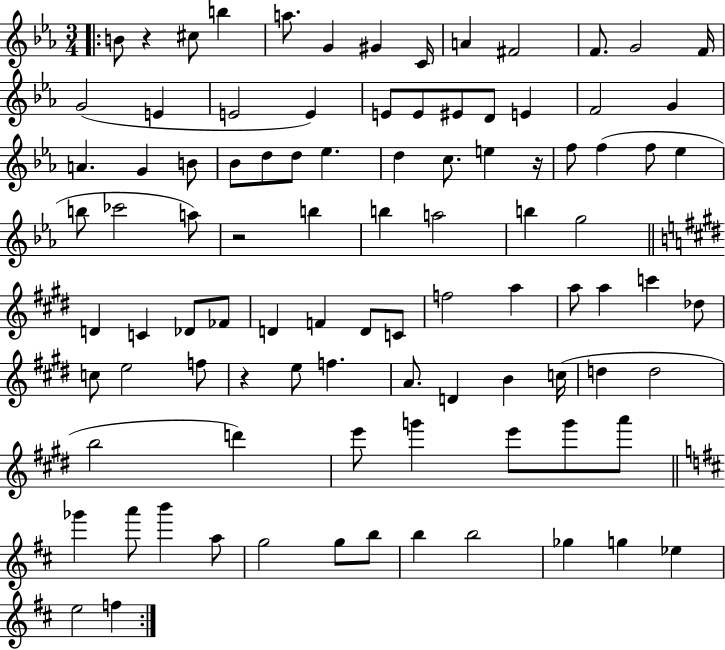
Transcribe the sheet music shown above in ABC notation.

X:1
T:
M:3/4
L:1/8
K:Eb
|: =B z2 ^c =b2 | =a3/2 G2 ^G2 C/2 | =A2 ^F4 | F3/2 G4 F/2 |
(G4 =E2 | =E4 =E2) | =E =E ^E D =E2 | F4 G2 |
=A3 G2 =B | B d d e3 | d2 c3/2 =e2 z/2 | f (f2 f e2 |
=b _c'4 =a) | z4 =b2 | =b2 =a4 | =b2 g4 ||
K:E
=D2 =C2 _D _F | =D2 =F2 =D =C | =f4 a2 | a a2 =c'2 _d |
=c e4 =f | z2 e =f3 | A3/2 =D2 B2 (=c/2 | =d2 =d4 |
b4 =d'2) | e' =g'2 e' =g' a' ||
K:D
_g'2 a' b'2 a | g4 g b | b2 b4 | _g2 =g2 _e2 |
e4 =f2 :|